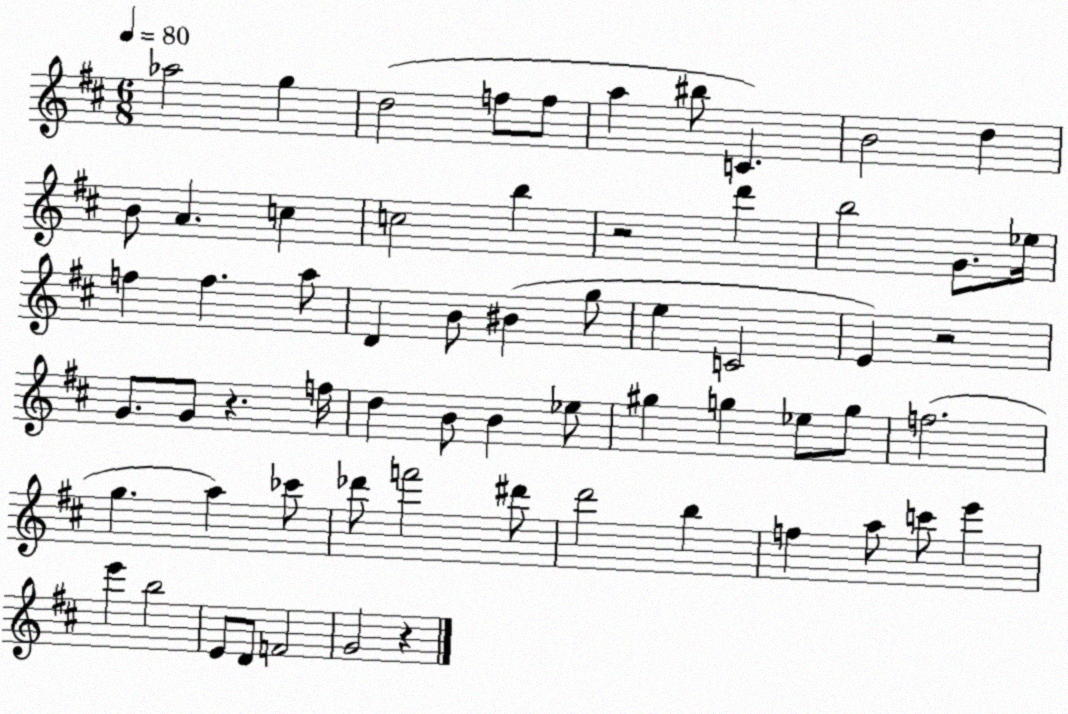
X:1
T:
M:6/8
L:1/8
Q:1/4=80
K:D
_a4 g2 | (d4 =f =f | a2 ^b =C3) | B4 d2 |
B A3 =c2 | =c4 b2 | z4 d'2 | b4 G3/2 _e/2 |
=f2 =f3 a | D2 B (^B2 g | e2 =C4 | E2) z4 |
G3/2 G z3 =f/2 | d2 B B2 _e | ^g2 =g2 _e =g | (=f6 |
g3 a2) _c' | _d' =f'4 ^d' | d'4 b2 | =f2 a =c' e'2 |
e'2 b4 | E D =F4 | G4 z2 |]